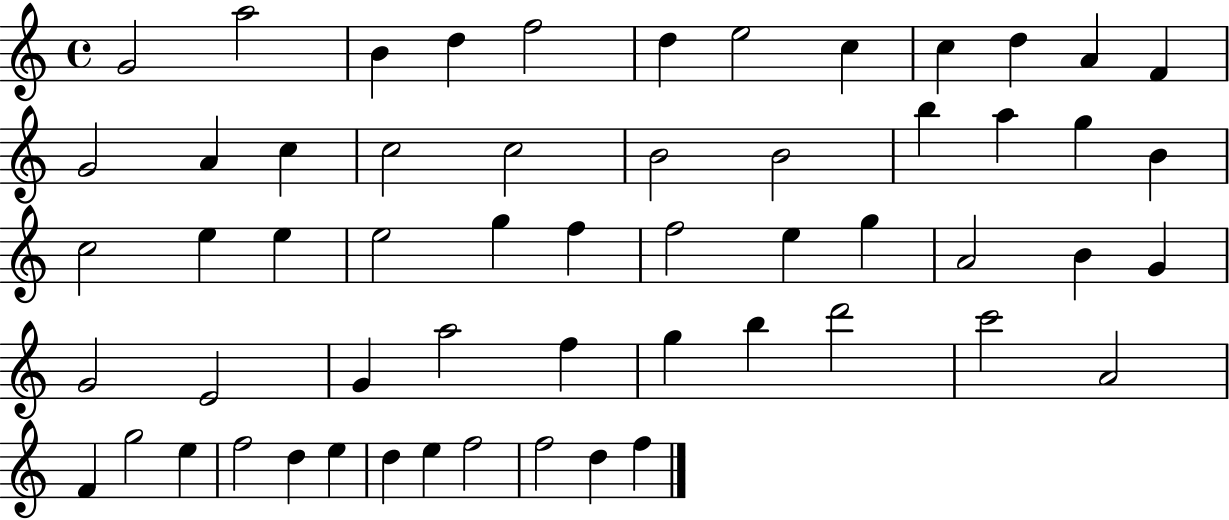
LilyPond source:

{
  \clef treble
  \time 4/4
  \defaultTimeSignature
  \key c \major
  g'2 a''2 | b'4 d''4 f''2 | d''4 e''2 c''4 | c''4 d''4 a'4 f'4 | \break g'2 a'4 c''4 | c''2 c''2 | b'2 b'2 | b''4 a''4 g''4 b'4 | \break c''2 e''4 e''4 | e''2 g''4 f''4 | f''2 e''4 g''4 | a'2 b'4 g'4 | \break g'2 e'2 | g'4 a''2 f''4 | g''4 b''4 d'''2 | c'''2 a'2 | \break f'4 g''2 e''4 | f''2 d''4 e''4 | d''4 e''4 f''2 | f''2 d''4 f''4 | \break \bar "|."
}